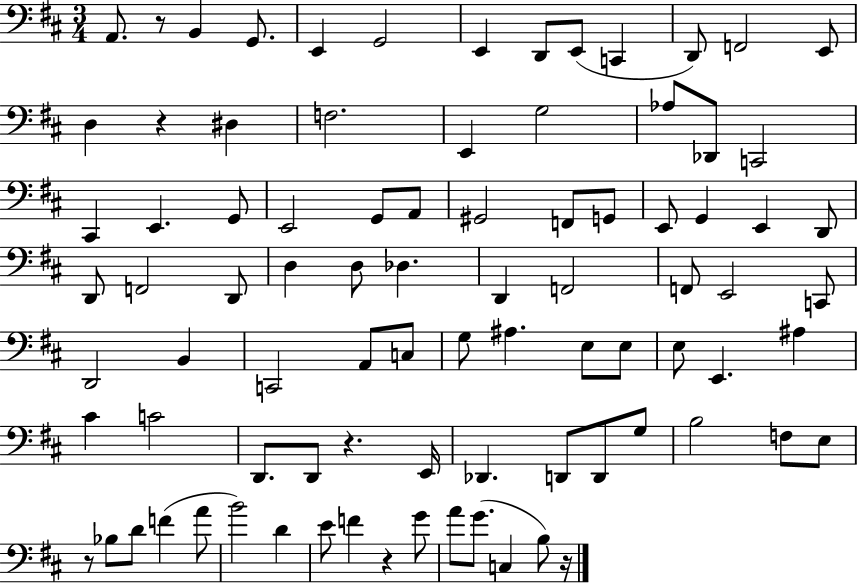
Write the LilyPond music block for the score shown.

{
  \clef bass
  \numericTimeSignature
  \time 3/4
  \key d \major
  a,8. r8 b,4 g,8. | e,4 g,2 | e,4 d,8 e,8( c,4 | d,8) f,2 e,8 | \break d4 r4 dis4 | f2. | e,4 g2 | aes8 des,8 c,2 | \break cis,4 e,4. g,8 | e,2 g,8 a,8 | gis,2 f,8 g,8 | e,8 g,4 e,4 d,8 | \break d,8 f,2 d,8 | d4 d8 des4. | d,4 f,2 | f,8 e,2 c,8 | \break d,2 b,4 | c,2 a,8 c8 | g8 ais4. e8 e8 | e8 e,4. ais4 | \break cis'4 c'2 | d,8. d,8 r4. e,16 | des,4. d,8 d,8 g8 | b2 f8 e8 | \break r8 bes8 d'8 f'4( a'8 | b'2) d'4 | e'8 f'4 r4 g'8 | a'8 g'8.( c4 b8) r16 | \break \bar "|."
}